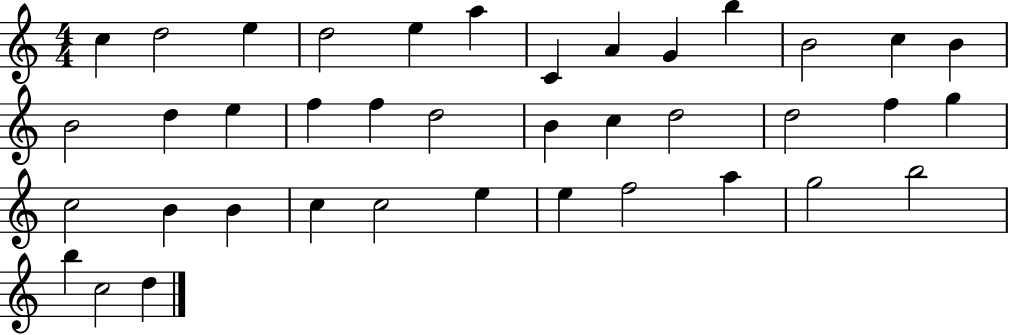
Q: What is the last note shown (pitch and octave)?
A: D5